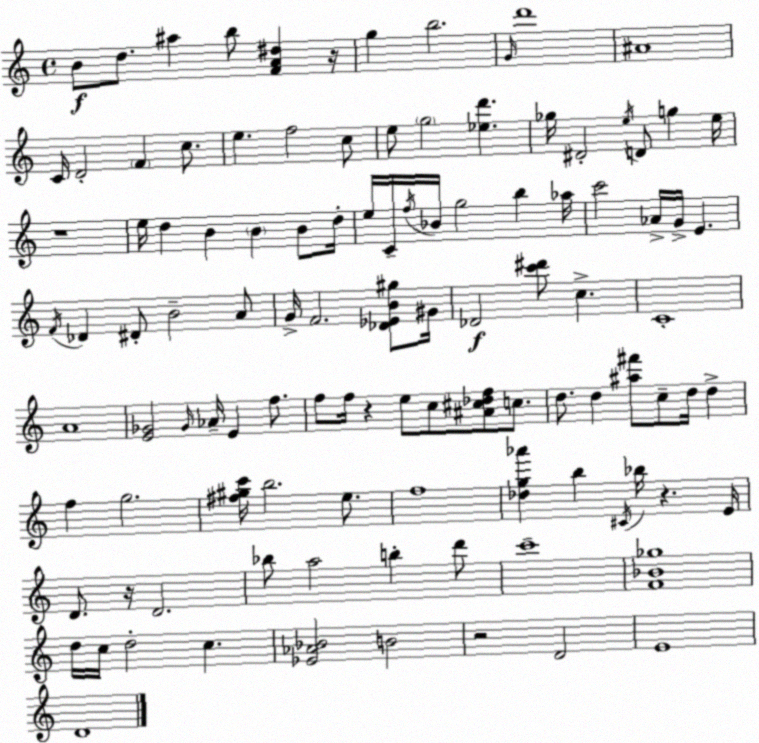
X:1
T:
M:C
L:1/8
K:C
!f!B d3/2 ^a2 b [F=A^d]2 z/2 | g2 b6 | {G/2} d'8 | ^A8 |
C/2 .D4 F2 c3/2 | e3 f4 c | e g4 [_ed']3 | _g/2 .^D4 {/e/2} =D =g2 e/2 |
z8 | e/2 d2 B2 B2 B .d/2 | e/2 !tenuto!C/2 {/f/2} _B/2 g4 =b2 _a/2 | c'4 !accent!_A/2 !accent!G/2 E3 |
{/F/2} _D2 .^D !tenuto!B4 A | !accent!G/2 F6 [_D_EB^g] ^G/2 | !f!_D4 [c'^d'] !accent!c3 | .C8 |
A8 | [E_G]4 {_G/2} !tenuto!_A/2 E2 f3/2 | f f/2 z2 e c [^A^c_df] =c3/2 | d3/2 d2 [^a^f'] !tenuto!c d/2 !accent!d2 |
f2 g6 | [^f^gc']/2 b6 e3/2 | f8 | [_dg_a']2 b2 {/^C/2} _b/2 z3 E/2 |
D3/2 z/2 D6 | _b a4 .=b2 d' | !tenuto!c'8 | [F_B_g]8 |
d/2 c/2 .d4 c3 | [_E_A_B]4 =B4 | z4 D4 | E8 |
D8 |]